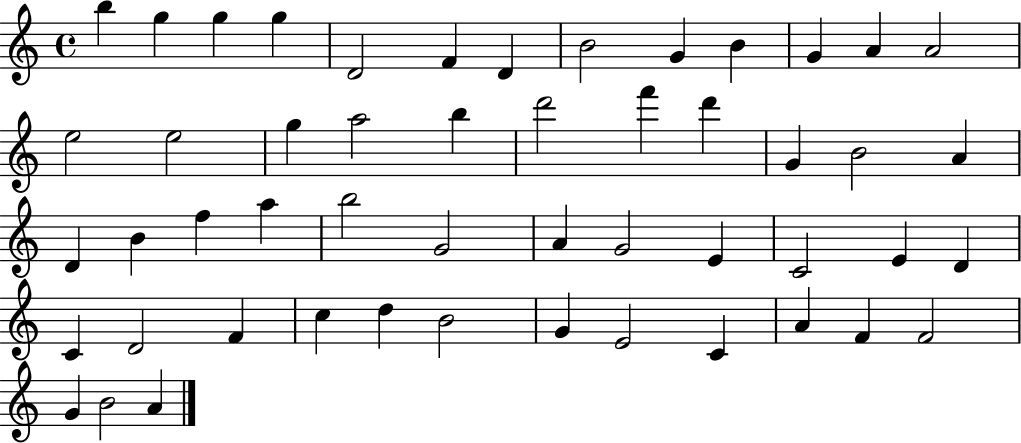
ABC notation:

X:1
T:
M:C
L:1/8
K:C
b2 g2 g2 g2 | D4 F2 D2 | B4 G2 B2 | G2 A2 A4 |
e4 e4 | g2 a4 b2 | d'4 f'2 d'2 | G2 B4 A2 |
D2 B2 f2 a2 | b4 G4 | A2 G4 E2 | C4 E2 D2 |
C2 D4 F2 | c2 d2 B4 | G2 E4 C2 | A2 F2 F4 |
G2 B4 A2 |]